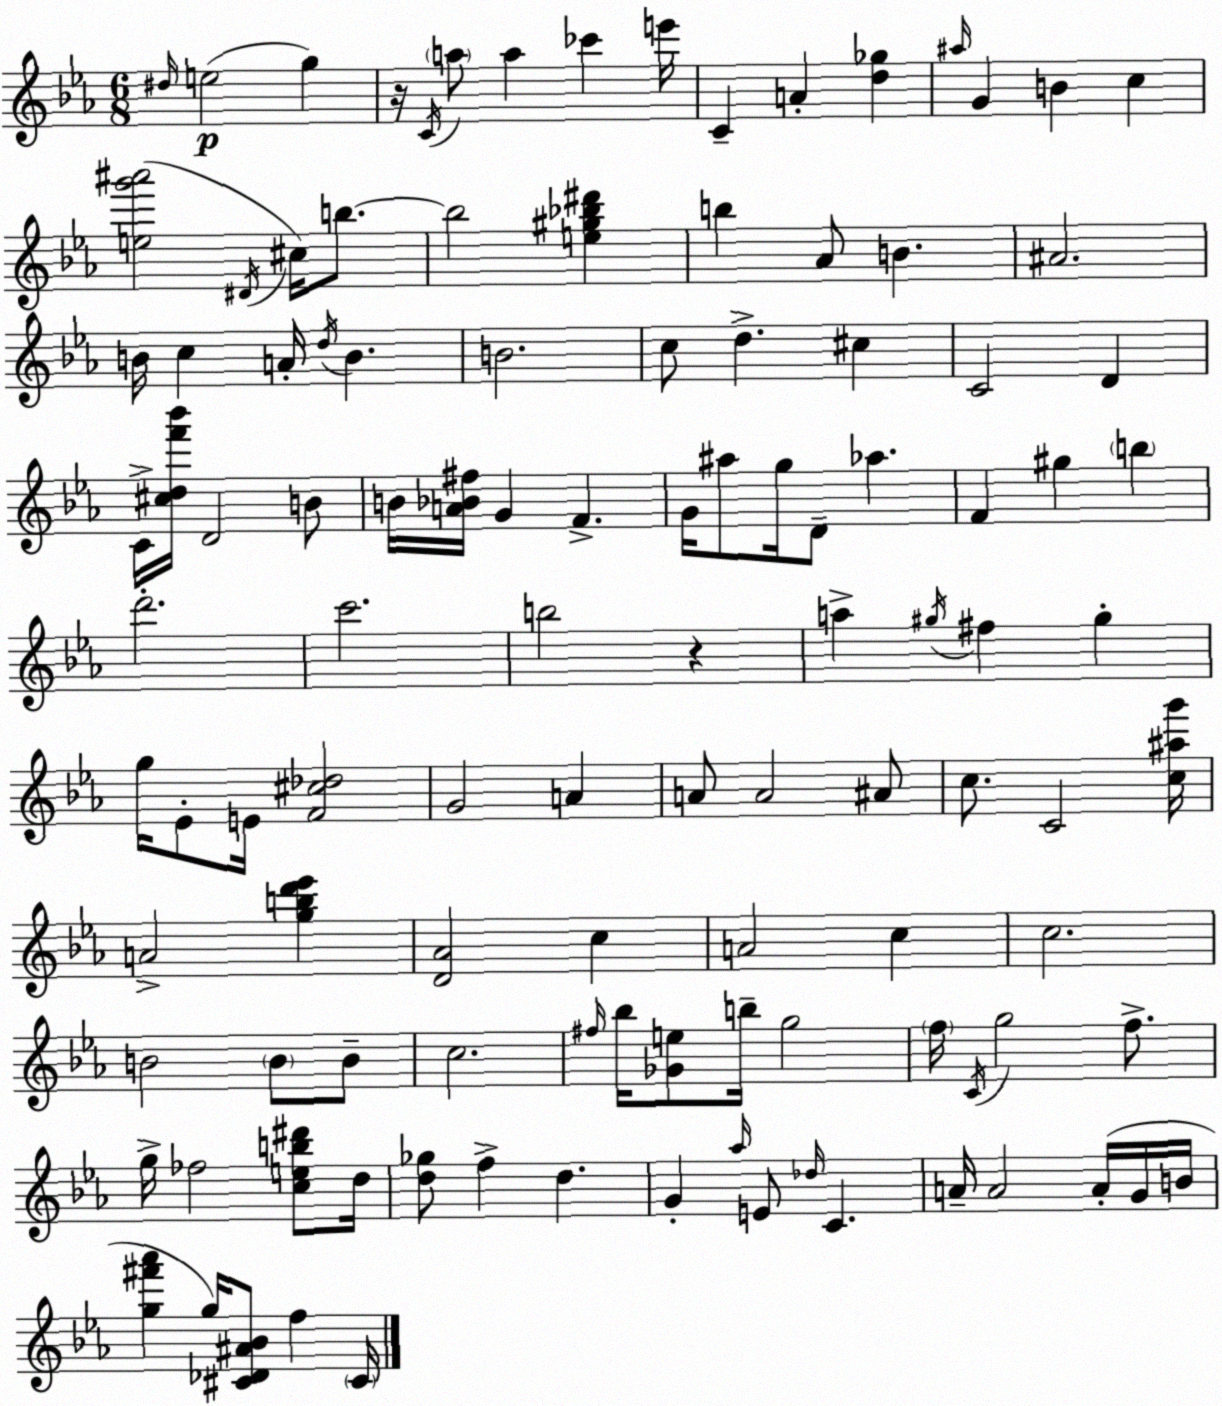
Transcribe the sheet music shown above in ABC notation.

X:1
T:
M:6/8
L:1/8
K:Cm
{^d/2} (!p!=e4 g2) | z/2 {/C/2} =a =a2 _c'2 =e'/2 | !tenuto!C2 .=A2 [d_g]2 | {^a/2} G2 =B2 c2 |
([=eg'^a']4 {/^D/2} ^c/2) =b3/2- | =b4 [=e^g_b^d']2 | =b2 A =B3 | ^A6 |
=B/2 c2 .=A/2 {/d/2} =B3 | =B6 | c !accent!d3 ^c2 | C4 D2 |
!accent!C/2 [^cdf'b']/2 D4 =B | =B/2 [=A_B^f]/2 G2 !accent!=F3 | G/2 ^a g/2 !tenuto!D _a3 | F2 ^g2 =b2 |
.d'6 | c'6 | =b4 z2 | !accent!=a2 {/^g/2} ^f2 .^g2 |
g/2 .E =E/2 [F^c_d]4 | G4 =A2 | =A =A4 ^A | c3/2 C4 [c^ag']/2 |
!accent!=A4 [g=bd'e']2 | [DA]4 c2 | =A4 c2 | c6 |
=B4 =B !tenuto!=B | c6 | {^f/2} b/2 [_G=e] !tenuto!=b/2 =g4 | f/2 {/C/2} g4 !accent!f3/2 |
!accent!g/2 _f4 [c=e=b^d'] =d/2 | [d_g] !accent!f2 d3 | .G2 {a/2} =E {_d/2} C3 | !tenuto!=A/2 =A4 (.=A/2 G/2 =B/2 |
[g^f'a']2 g/2) [^C_D^AB] =f2 ^C/2 |]